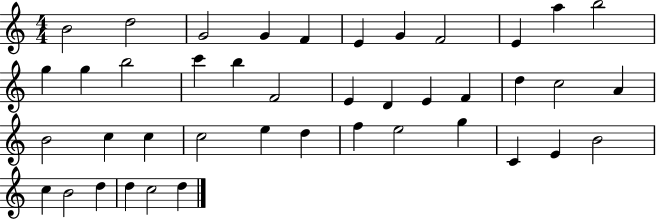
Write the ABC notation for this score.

X:1
T:
M:4/4
L:1/8
K:C
B4 d4 | G4 G2 F2 | E2 G2 F4 | E2 a2 b4 |
g2 g2 b4 | c'2 b2 F4 | E2 D2 E2 F2 | d2 c4 A2 |
B4 c2 c2 | c4 e2 d2 | f2 e4 g2 | C2 E2 B4 |
c2 B4 d2 | d2 c4 d2 |]